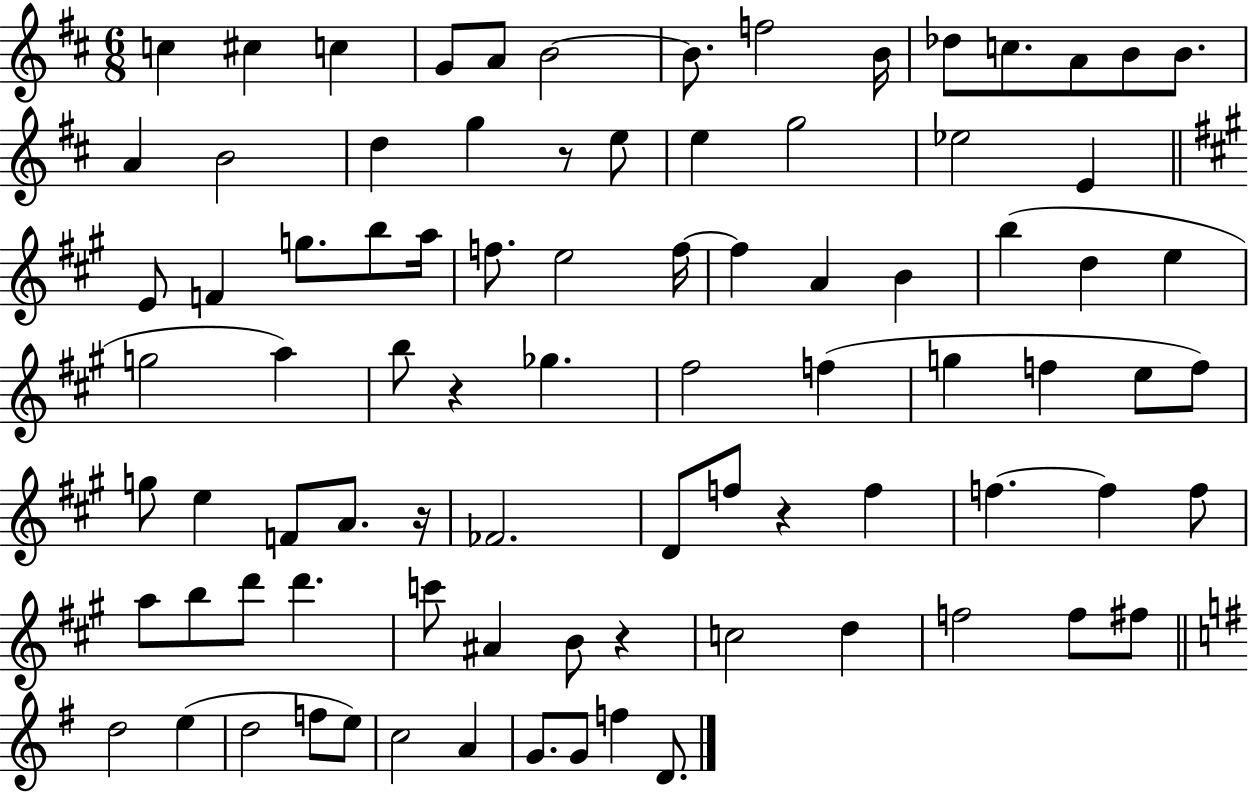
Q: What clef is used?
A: treble